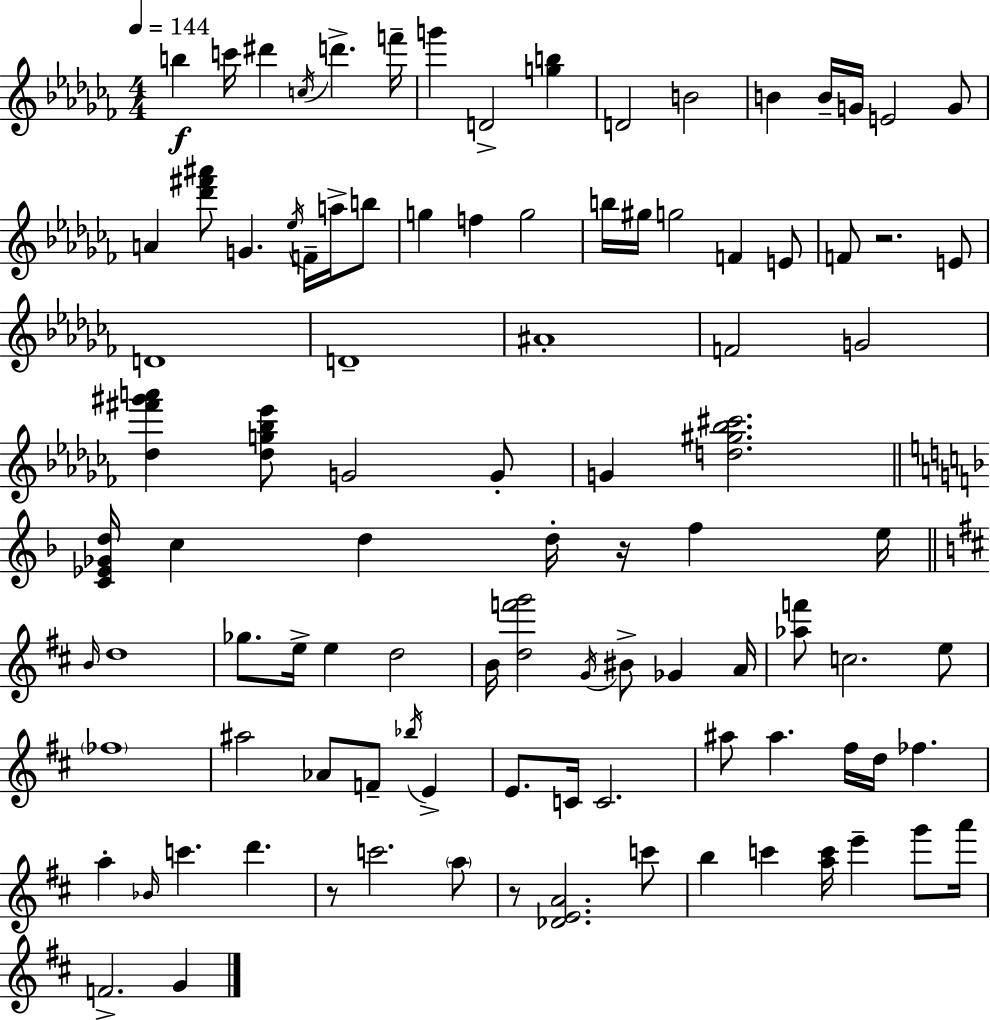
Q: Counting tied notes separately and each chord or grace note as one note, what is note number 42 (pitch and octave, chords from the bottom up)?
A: G4